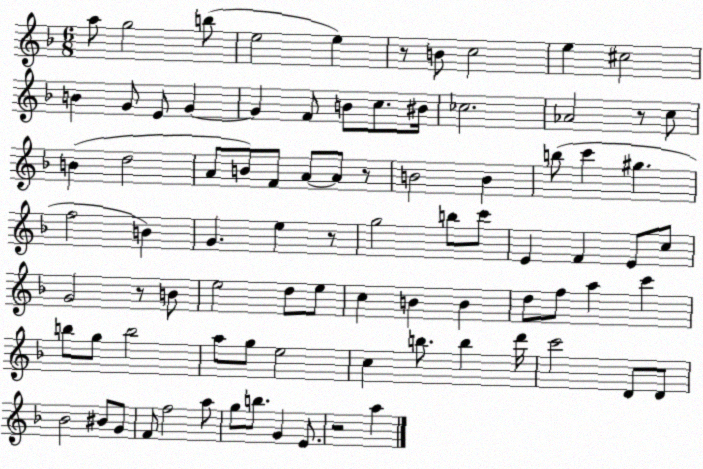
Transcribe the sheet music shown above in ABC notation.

X:1
T:
M:6/8
L:1/8
K:F
a g4 (=b | e4 e2) | z =B c4 | e2 ^c4 |
=B2 G E G2- | G2 F =B c3/2 ^B/2 | _c6 | _A4 z c |
(=B2 d4 | A =B) F A- A z | =B4 =B2 | (=b c'2 ^g3 |
f4 =B2) | G3 e2 z | g4 =b c' | E2 F2 E c |
G4 z =B | e4 d e | c2 =B2 =B2 | d f a2 c'2 |
=b g =b4 | a g e4 | c2 =b3/2 =b2 d'/2 | c'4 D D |
B4 ^B G | F f4 a | g =b3/2 G2 E3/2 | z4 a2 |]